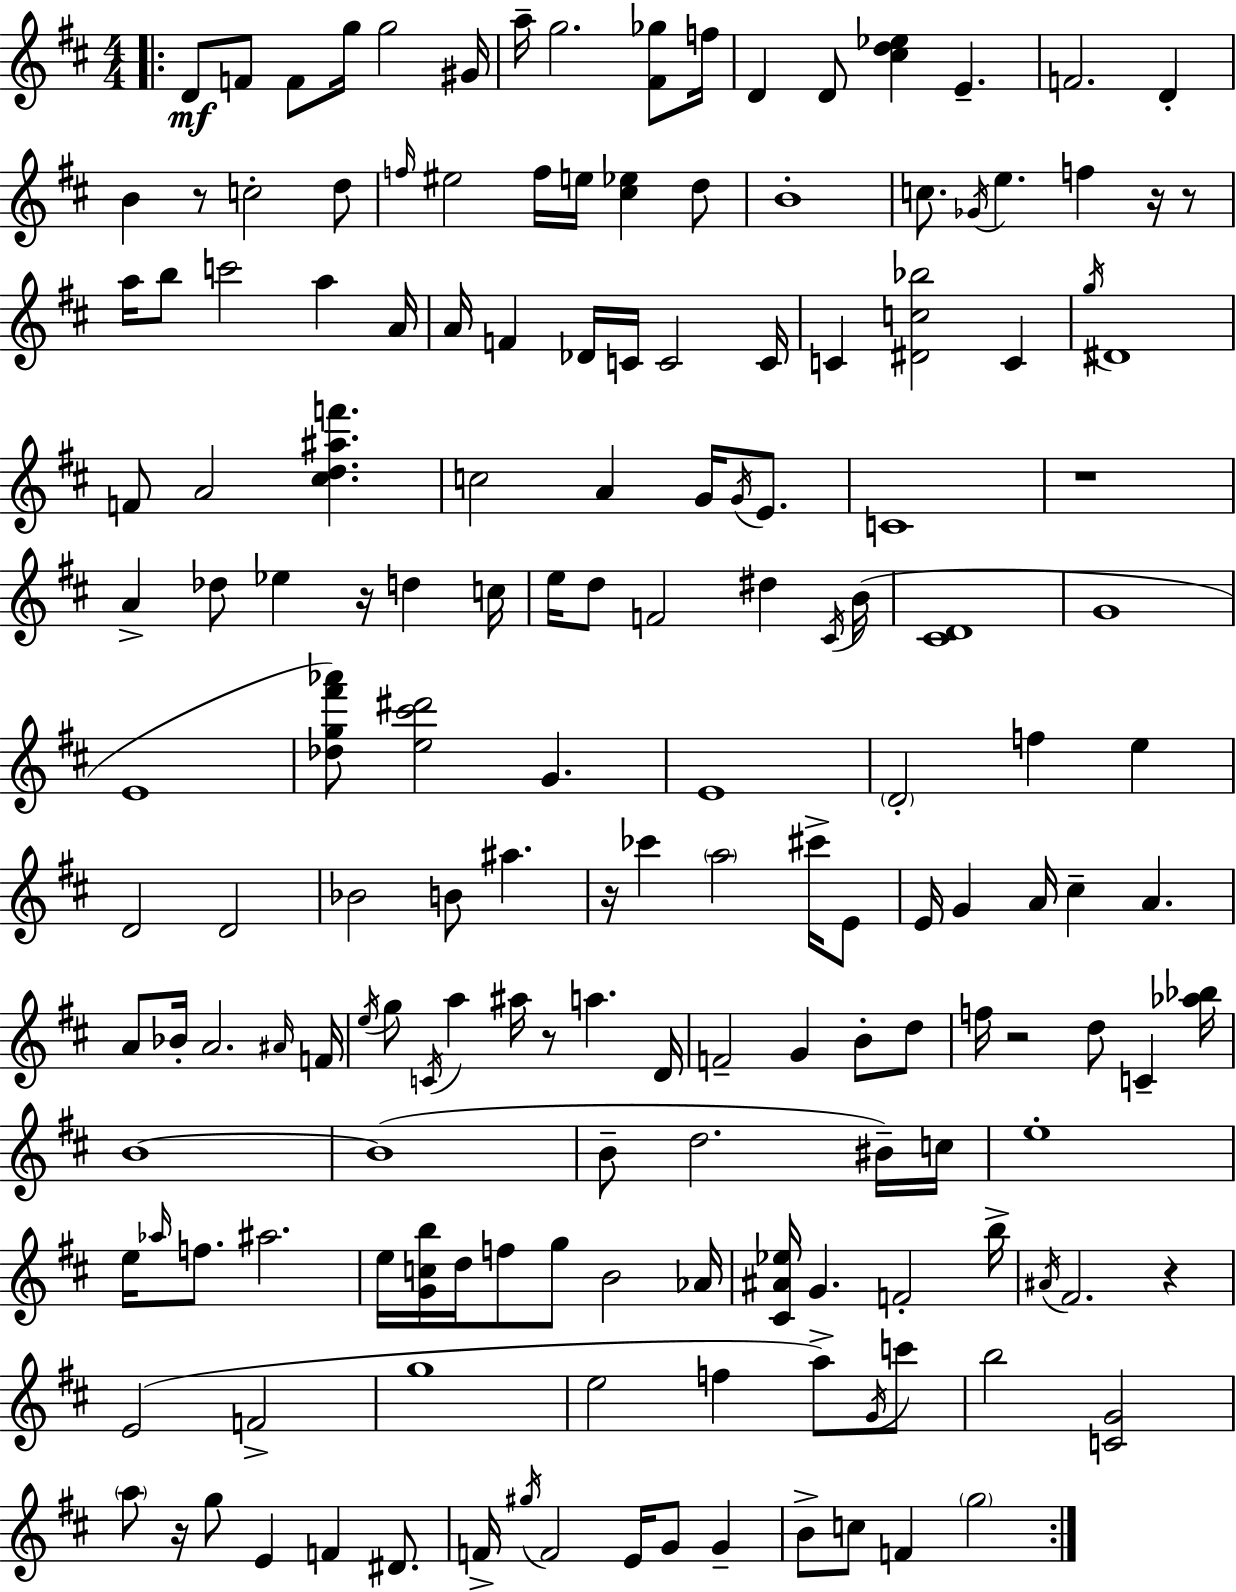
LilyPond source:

{
  \clef treble
  \numericTimeSignature
  \time 4/4
  \key d \major
  \repeat volta 2 { \bar ".|:" d'8\mf f'8 f'8 g''16 g''2 gis'16 | a''16-- g''2. <fis' ges''>8 f''16 | d'4 d'8 <cis'' d'' ees''>4 e'4.-- | f'2. d'4-. | \break b'4 r8 c''2-. d''8 | \grace { f''16 } eis''2 f''16 e''16 <cis'' ees''>4 d''8 | b'1-. | c''8. \acciaccatura { ges'16 } e''4. f''4 r16 r8 | \break a''16 b''8 c'''2 a''4 a'16 | a'16 f'4 des'16 c'16 c'2 c'16 | c'4 <dis' c'' bes''>2 c'4 | \acciaccatura { g''16 } dis'1 | \break f'8 a'2 <cis'' d'' ais'' f'''>4. | c''2 a'4 g'16 \acciaccatura { g'16 } e'8. | c'1 | r1 | \break a'4-> des''8 ees''4 r16 d''4 c''16 | e''16 d''8 f'2 dis''4 \acciaccatura { cis'16 } b'16( | <cis' d'>1 | g'1 | \break e'1 | <des'' g'' fis''' aes'''>8) <e'' cis''' dis'''>2 g'4. | e'1 | \parenthesize d'2-. f''4 e''4 | \break d'2 d'2 | bes'2 b'8 ais''4. | r16 ces'''4 \parenthesize a''2 cis'''16-> e'8 | e'16 g'4 a'16 cis''4-- a'4. | \break a'8 bes'16-. a'2. \grace { ais'16 } f'16 | \acciaccatura { e''16 } g''8 \acciaccatura { c'16 } a''4 ais''16 r8 a''4. d'16 | f'2-- g'4 b'8-. d''8 | f''16 r2 d''8 c'4-- <aes'' bes''>16 | \break b'1~ | b'1( | b'8-- d''2. bis'16--) c''16 | e''1-. | \break e''16 \grace { aes''16 } f''8. ais''2. | e''16 <g' c'' b''>16 d''16 f''8 g''8 b'2 aes'16 | <cis' ais' ees''>16 g'4. f'2-. b''16-> | \acciaccatura { ais'16 } fis'2. r4 | \break e'2( f'2-> | g''1 | e''2 f''4 a''8->) \acciaccatura { g'16 } c'''8 | b''2 <c' g'>2 | \break \parenthesize a''8 r16 g''8 e'4 f'4 dis'8. | f'16-> \acciaccatura { gis''16 } f'2 e'16 g'8 g'4-- | b'8-> c''8 f'4 \parenthesize g''2 | }
}